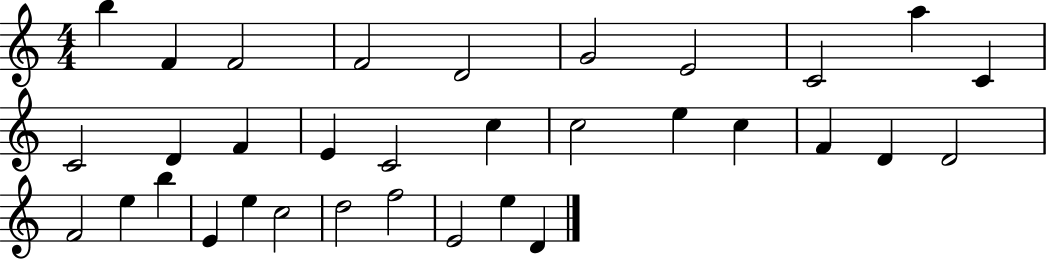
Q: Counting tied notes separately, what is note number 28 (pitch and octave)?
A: C5